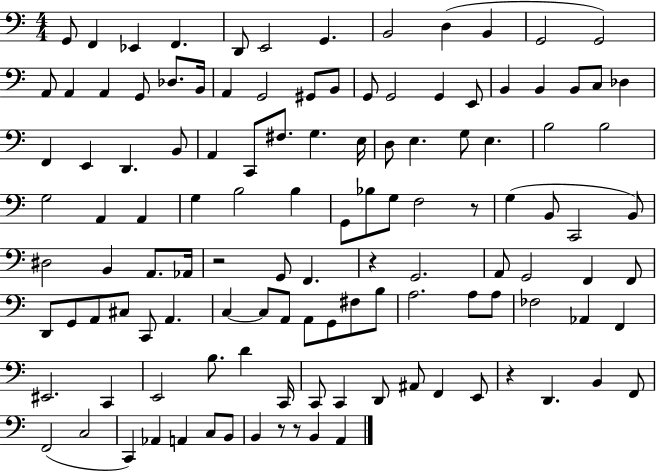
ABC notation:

X:1
T:
M:4/4
L:1/8
K:C clef=bass
G,, F,,2 _E,,2 F,,3 | D,, E,,4 G,,3 | B,,4 (D,2 B,,2 | G,,4 G,,4) |
A,, A,,2 A,,2 G,, _D,3/2 B,,/2 | A,,2 G,,4 ^G,, B,, | G,, G,,4 G,,2 E,, | B,,2 B,,2 B,, C, _D,2 |
F,,2 E,,2 D,,3 B,, | A,,2 C,, ^F,3/2 G,3 E,/2 | D, E,3 G, E,3 | B,4 B,4 |
G,4 A,,2 A,,2 | G,2 B,4 B,2 | G,, _B, G, F,4 z | (G,2 B,, C,,4 B,,) |
^D,4 B,,2 A,,3/2 _A,,/2 | z4 G,, F,,3 | z2 G,,6 | A,, G,,4 F,,2 F,, |
D,, G,, A,, ^C, =C,, A,,3 | C,2- C, A,, A,, G,, ^F, B, | A,6 A, A, | _F,4 _A,,2 =F,,2 |
^E,,6 C,,2 | E,,4 B,3/2 D2 C,,/2 | C,, C,,2 D,, ^A,, F,,2 E,, | z2 D,,3 B,,2 F,, |
(F,,4 C,4 | C,,2) _A,,2 =A,,2 C, B,, | B,,2 z z B,,2 A,,2 |]